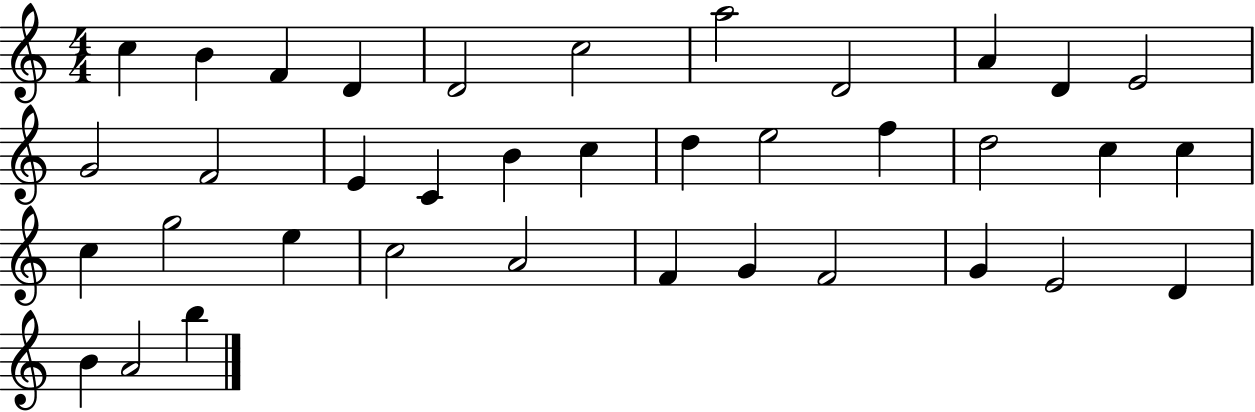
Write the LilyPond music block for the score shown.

{
  \clef treble
  \numericTimeSignature
  \time 4/4
  \key c \major
  c''4 b'4 f'4 d'4 | d'2 c''2 | a''2 d'2 | a'4 d'4 e'2 | \break g'2 f'2 | e'4 c'4 b'4 c''4 | d''4 e''2 f''4 | d''2 c''4 c''4 | \break c''4 g''2 e''4 | c''2 a'2 | f'4 g'4 f'2 | g'4 e'2 d'4 | \break b'4 a'2 b''4 | \bar "|."
}